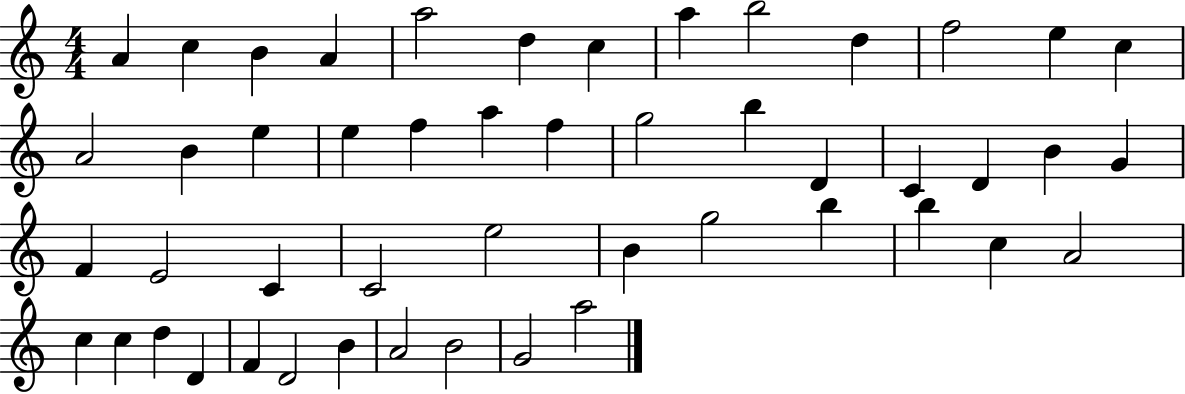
X:1
T:
M:4/4
L:1/8
K:C
A2 c2 B2 A2 | a4 d2 c2 | a2 b4 d2 | f4 e2 c2 |
A4 B2 e2 | e2 f2 a2 f2 | g4 b2 D2 | C2 D2 B2 G2 |
F2 E4 C2 | C4 e4 | B2 g4 b2 | b2 c2 A4 |
c2 c2 d2 D2 | F2 D4 B2 | A4 B4 | G4 a4 |]